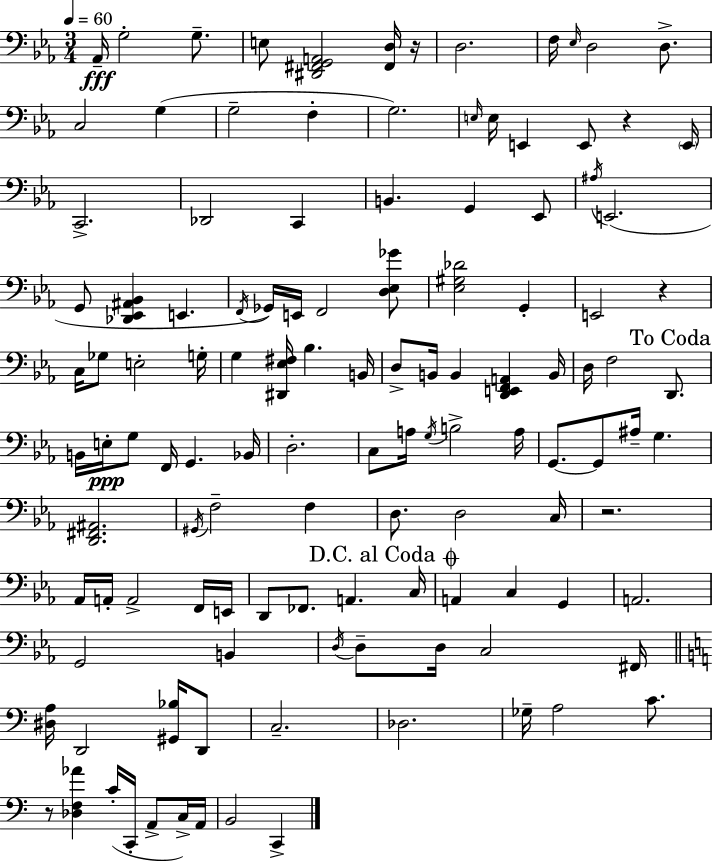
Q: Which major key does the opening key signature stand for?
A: Eb major